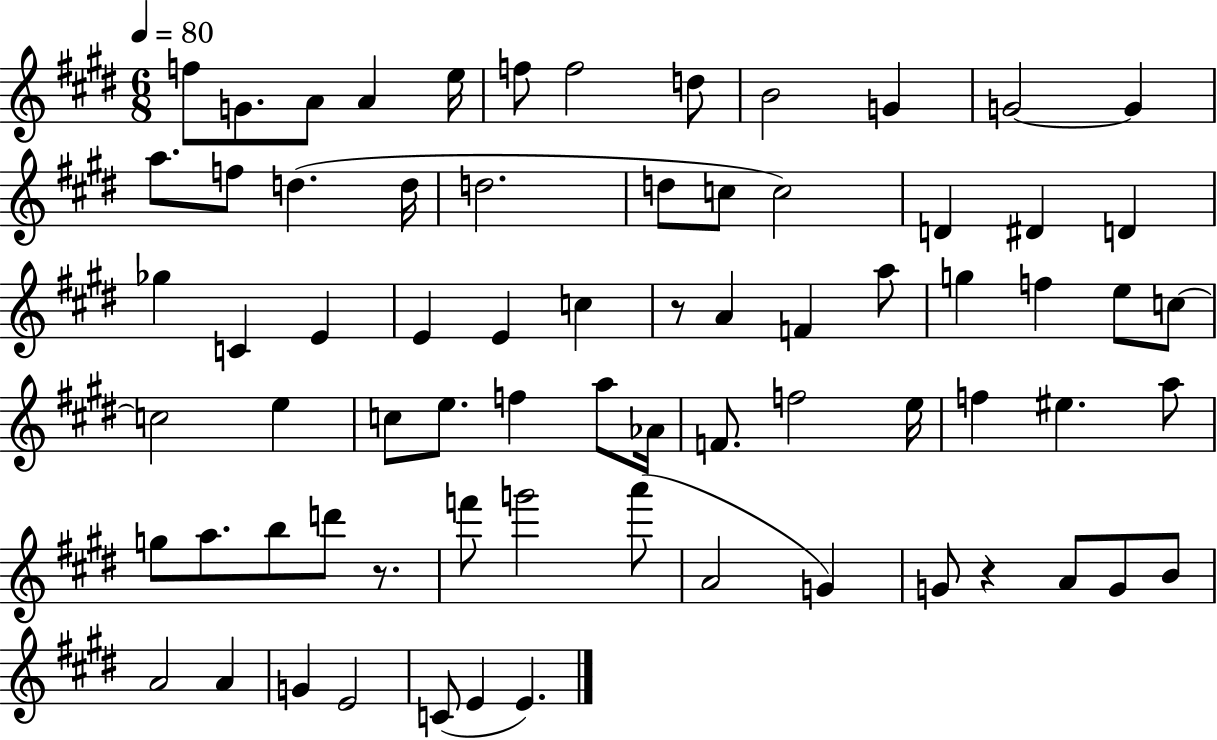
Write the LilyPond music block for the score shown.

{
  \clef treble
  \numericTimeSignature
  \time 6/8
  \key e \major
  \tempo 4 = 80
  f''8 g'8. a'8 a'4 e''16 | f''8 f''2 d''8 | b'2 g'4 | g'2~ g'4 | \break a''8. f''8 d''4.( d''16 | d''2. | d''8 c''8 c''2) | d'4 dis'4 d'4 | \break ges''4 c'4 e'4 | e'4 e'4 c''4 | r8 a'4 f'4 a''8 | g''4 f''4 e''8 c''8~ | \break c''2 e''4 | c''8 e''8. f''4 a''8 aes'16 | f'8. f''2 e''16 | f''4 eis''4. a''8 | \break g''8 a''8. b''8 d'''8 r8. | f'''8 g'''2 a'''8( | a'2 g'4) | g'8 r4 a'8 g'8 b'8 | \break a'2 a'4 | g'4 e'2 | c'8( e'4 e'4.) | \bar "|."
}